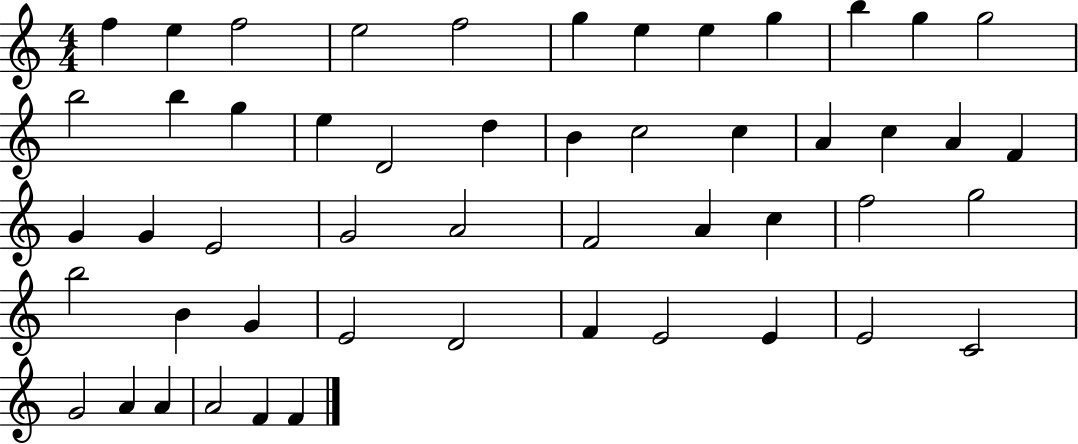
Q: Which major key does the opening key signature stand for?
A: C major